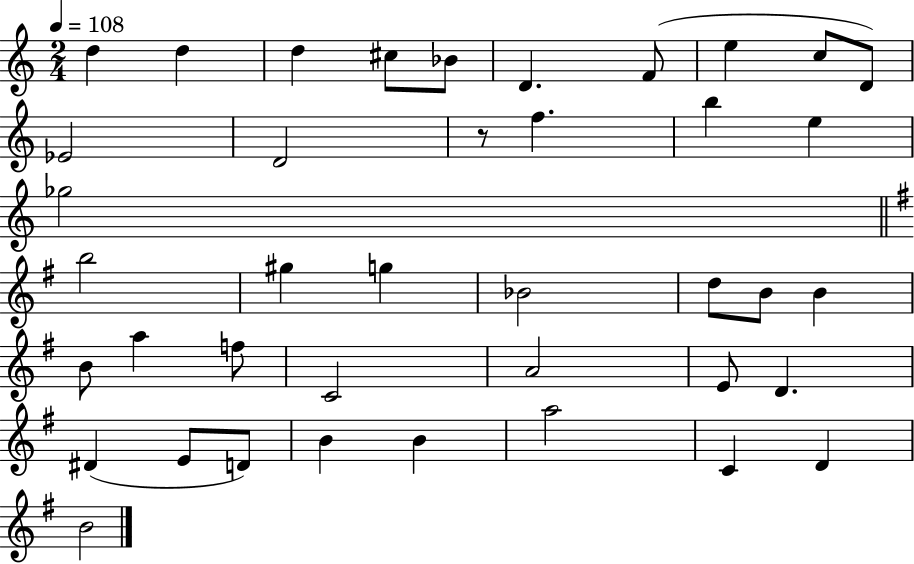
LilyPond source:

{
  \clef treble
  \numericTimeSignature
  \time 2/4
  \key c \major
  \tempo 4 = 108
  d''4 d''4 | d''4 cis''8 bes'8 | d'4. f'8( | e''4 c''8 d'8) | \break ees'2 | d'2 | r8 f''4. | b''4 e''4 | \break ges''2 | \bar "||" \break \key e \minor b''2 | gis''4 g''4 | bes'2 | d''8 b'8 b'4 | \break b'8 a''4 f''8 | c'2 | a'2 | e'8 d'4. | \break dis'4( e'8 d'8) | b'4 b'4 | a''2 | c'4 d'4 | \break b'2 | \bar "|."
}